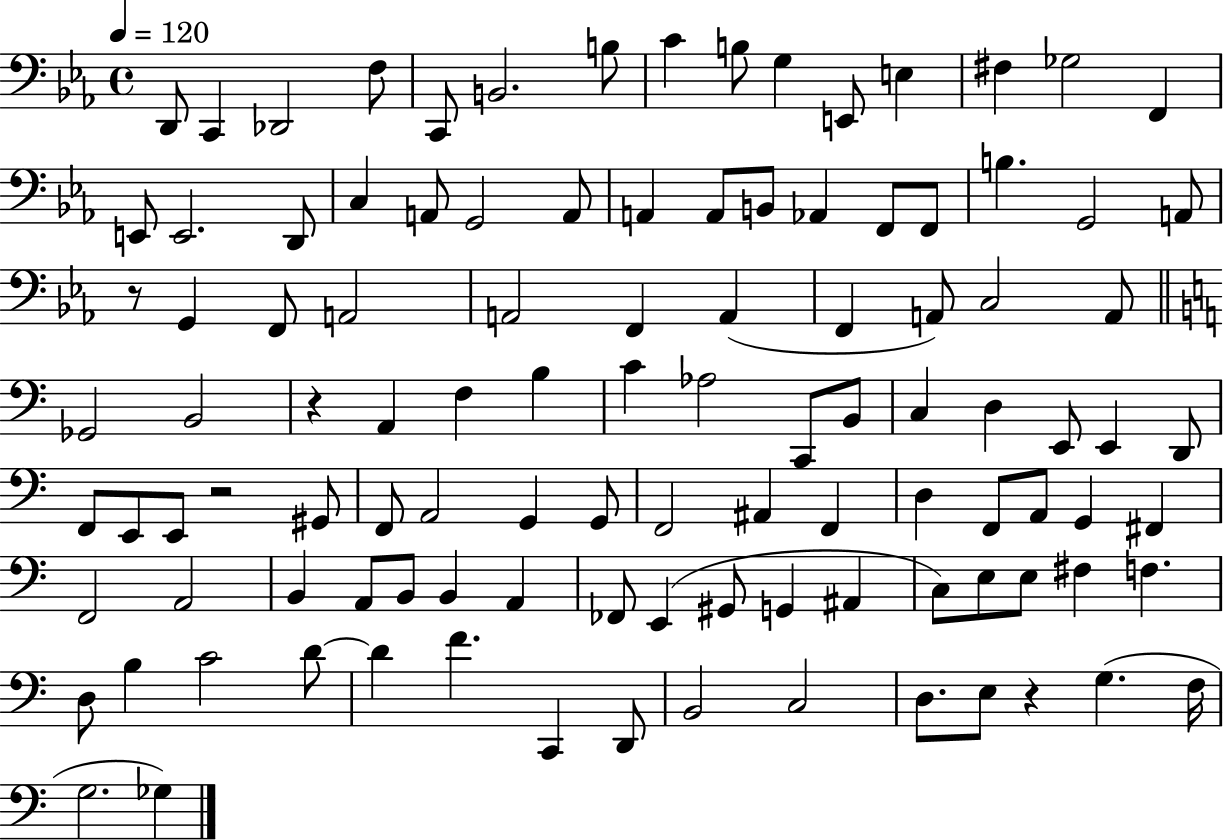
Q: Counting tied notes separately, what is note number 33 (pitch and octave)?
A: F2